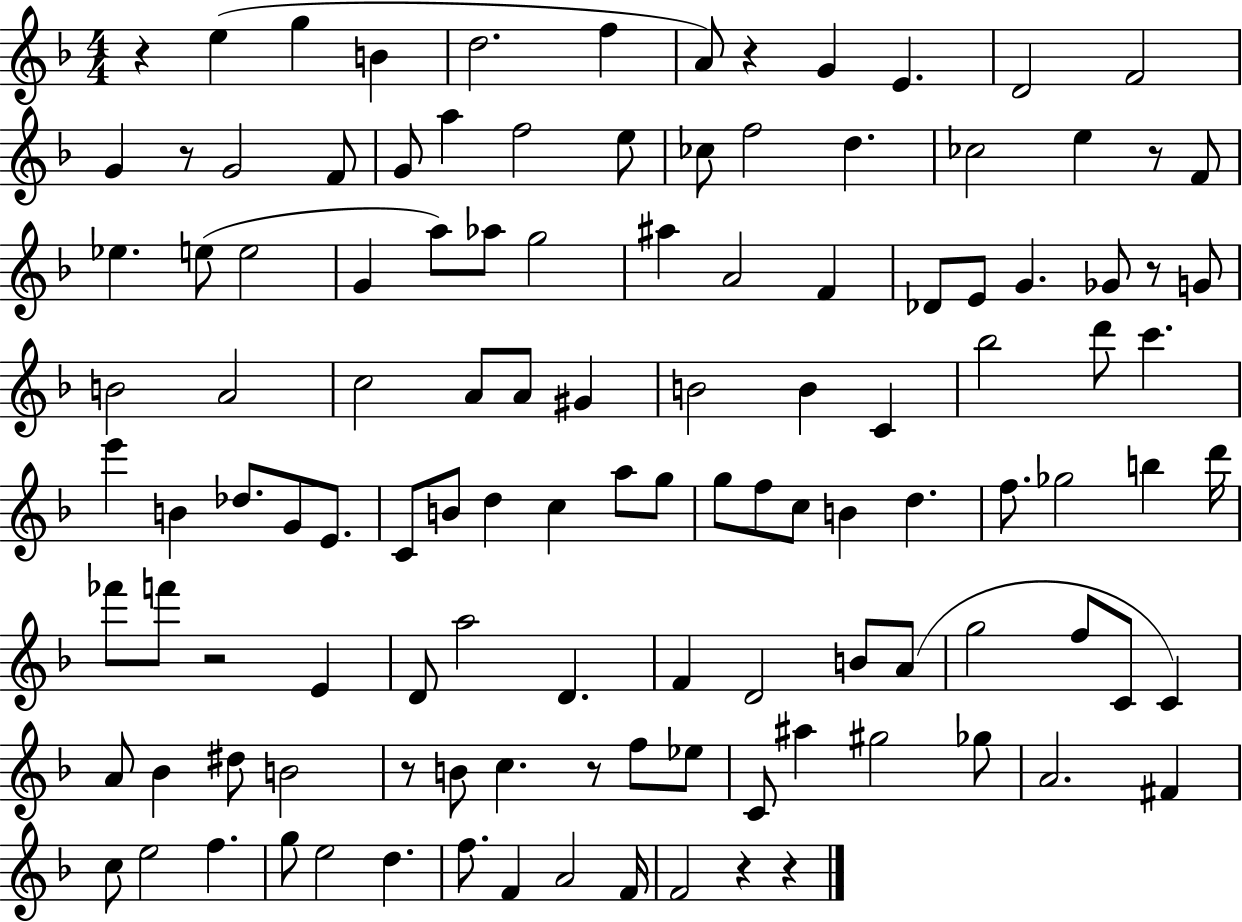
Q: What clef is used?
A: treble